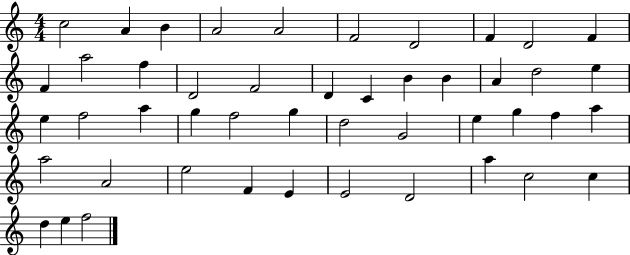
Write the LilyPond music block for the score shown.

{
  \clef treble
  \numericTimeSignature
  \time 4/4
  \key c \major
  c''2 a'4 b'4 | a'2 a'2 | f'2 d'2 | f'4 d'2 f'4 | \break f'4 a''2 f''4 | d'2 f'2 | d'4 c'4 b'4 b'4 | a'4 d''2 e''4 | \break e''4 f''2 a''4 | g''4 f''2 g''4 | d''2 g'2 | e''4 g''4 f''4 a''4 | \break a''2 a'2 | e''2 f'4 e'4 | e'2 d'2 | a''4 c''2 c''4 | \break d''4 e''4 f''2 | \bar "|."
}